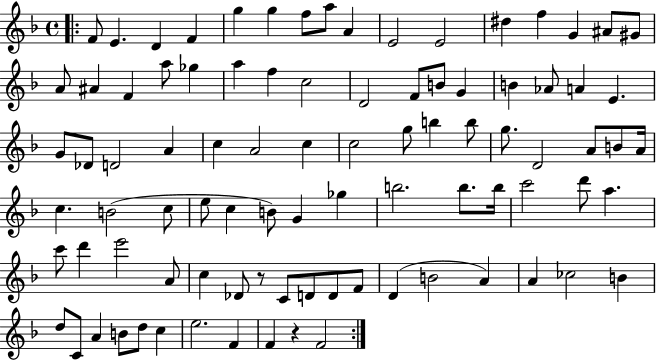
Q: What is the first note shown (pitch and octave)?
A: F4